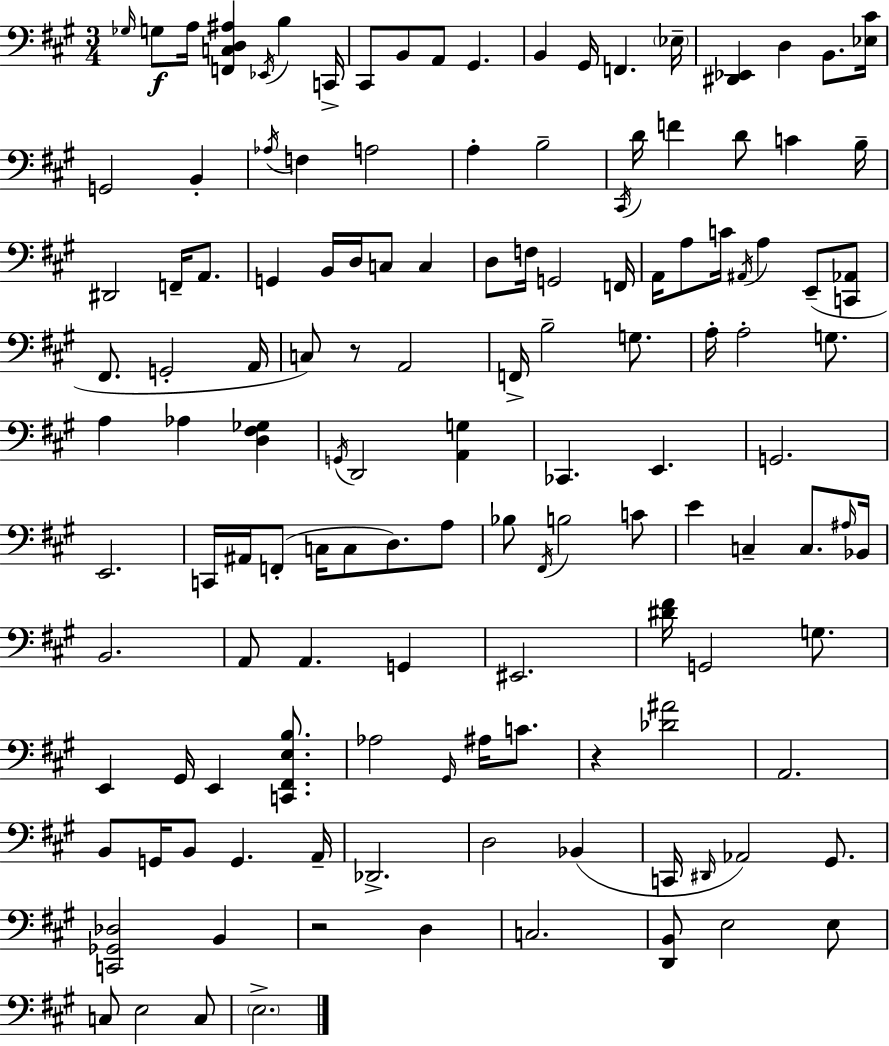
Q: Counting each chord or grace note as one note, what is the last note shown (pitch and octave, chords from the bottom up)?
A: E3